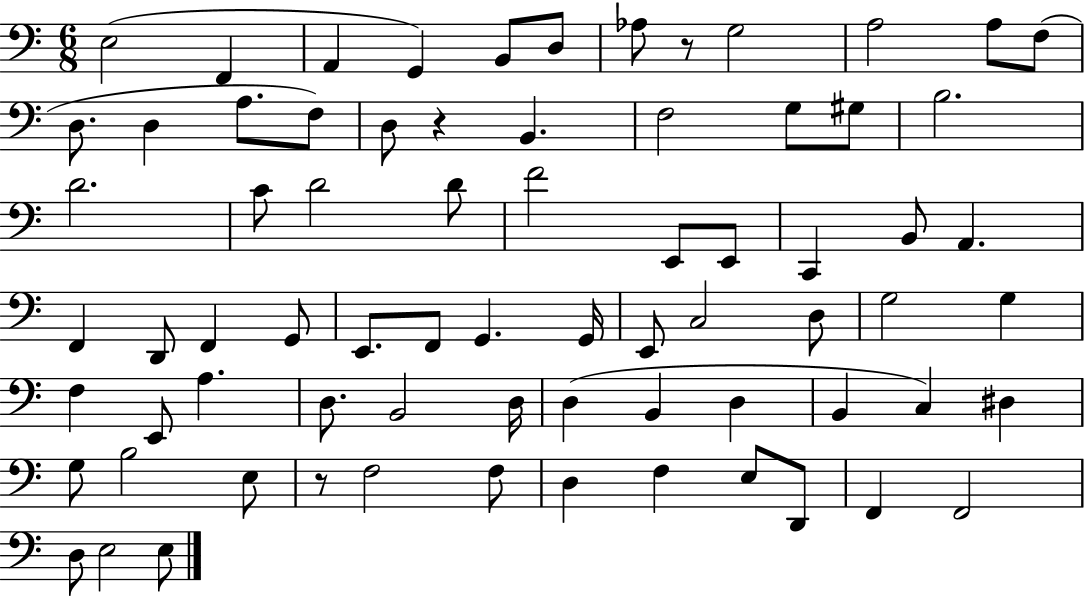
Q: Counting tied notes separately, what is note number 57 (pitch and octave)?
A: G3